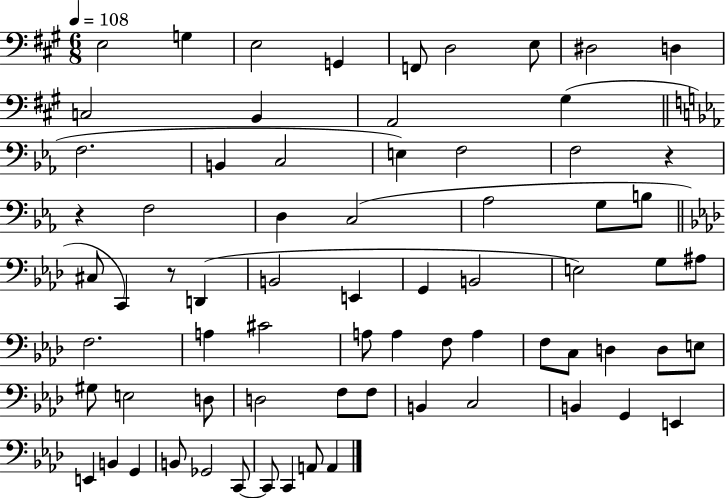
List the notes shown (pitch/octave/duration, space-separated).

E3/h G3/q E3/h G2/q F2/e D3/h E3/e D#3/h D3/q C3/h B2/q A2/h G#3/q F3/h. B2/q C3/h E3/q F3/h F3/h R/q R/q F3/h D3/q C3/h Ab3/h G3/e B3/e C#3/e C2/q R/e D2/q B2/h E2/q G2/q B2/h E3/h G3/e A#3/e F3/h. A3/q C#4/h A3/e A3/q F3/e A3/q F3/e C3/e D3/q D3/e E3/e G#3/e E3/h D3/e D3/h F3/e F3/e B2/q C3/h B2/q G2/q E2/q E2/q B2/q G2/q B2/e Gb2/h C2/e C2/e C2/q A2/e A2/q